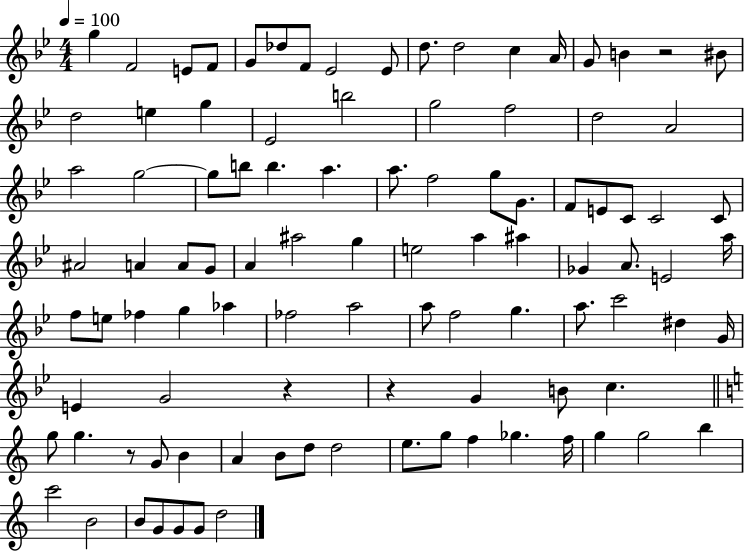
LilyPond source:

{
  \clef treble
  \numericTimeSignature
  \time 4/4
  \key bes \major
  \tempo 4 = 100
  g''4 f'2 e'8 f'8 | g'8 des''8 f'8 ees'2 ees'8 | d''8. d''2 c''4 a'16 | g'8 b'4 r2 bis'8 | \break d''2 e''4 g''4 | ees'2 b''2 | g''2 f''2 | d''2 a'2 | \break a''2 g''2~ | g''8 b''8 b''4. a''4. | a''8. f''2 g''8 g'8. | f'8 e'8 c'8 c'2 c'8 | \break ais'2 a'4 a'8 g'8 | a'4 ais''2 g''4 | e''2 a''4 ais''4 | ges'4 a'8. e'2 a''16 | \break f''8 e''8 fes''4 g''4 aes''4 | fes''2 a''2 | a''8 f''2 g''4. | a''8. c'''2 dis''4 g'16 | \break e'4 g'2 r4 | r4 g'4 b'8 c''4. | \bar "||" \break \key c \major g''8 g''4. r8 g'8 b'4 | a'4 b'8 d''8 d''2 | e''8. g''8 f''4 ges''4. f''16 | g''4 g''2 b''4 | \break c'''2 b'2 | b'8 g'8 g'8 g'8 d''2 | \bar "|."
}